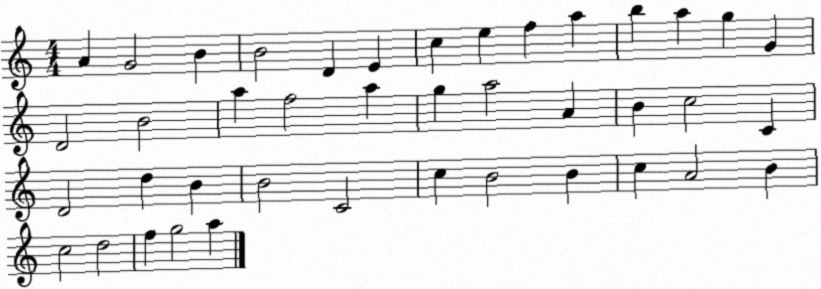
X:1
T:
M:4/4
L:1/8
K:C
A2 G4 B2 | B4 D2 E2 | c2 e2 f2 a2 | b2 a2 g2 G2 |
D4 B4 | a2 f4 a2 | g2 a4 A2 | B2 c4 C2 |
D4 d2 B2 | B4 C4 | c2 B4 B2 | c2 A4 B2 |
c4 d4 | f2 g4 a2 |]